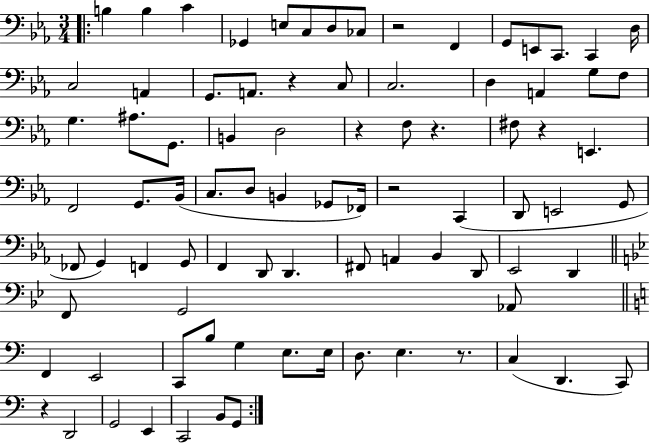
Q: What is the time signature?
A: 3/4